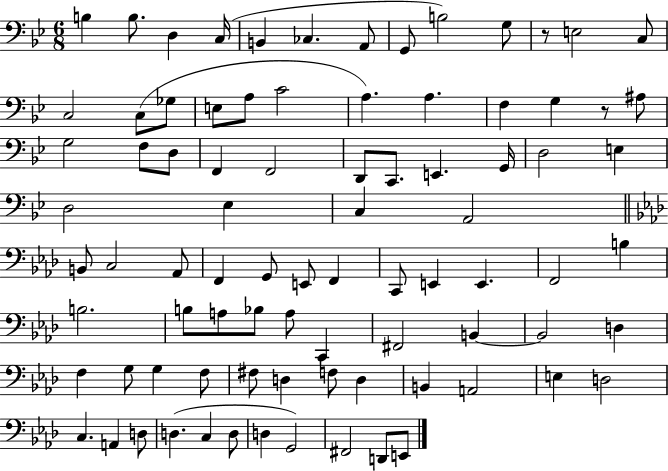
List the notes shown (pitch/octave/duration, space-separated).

B3/q B3/e. D3/q C3/s B2/q Cb3/q. A2/e G2/e B3/h G3/e R/e E3/h C3/e C3/h C3/e Gb3/e E3/e A3/e C4/h A3/q. A3/q. F3/q G3/q R/e A#3/e G3/h F3/e D3/e F2/q F2/h D2/e C2/e. E2/q. G2/s D3/h E3/q D3/h Eb3/q C3/q A2/h B2/e C3/h Ab2/e F2/q G2/e E2/e F2/q C2/e E2/q E2/q. F2/h B3/q B3/h. B3/e A3/e Bb3/e A3/e C2/q F#2/h B2/q B2/h D3/q F3/q G3/e G3/q F3/e F#3/e D3/q F3/e D3/q B2/q A2/h E3/q D3/h C3/q. A2/q D3/e D3/q. C3/q D3/e D3/q G2/h F#2/h D2/e E2/e